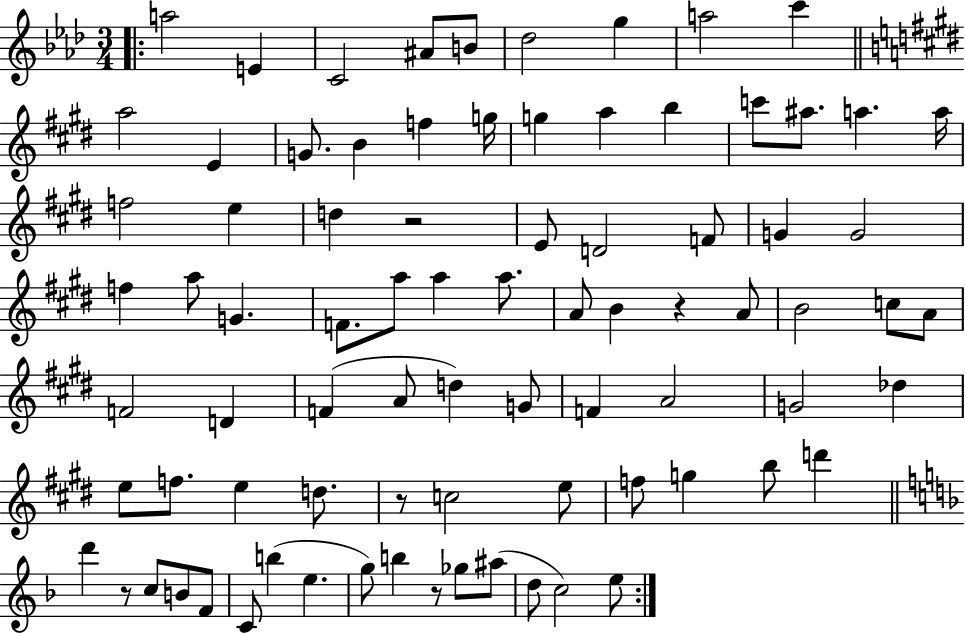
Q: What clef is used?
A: treble